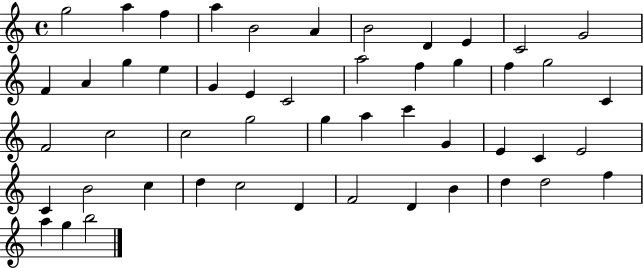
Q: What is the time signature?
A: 4/4